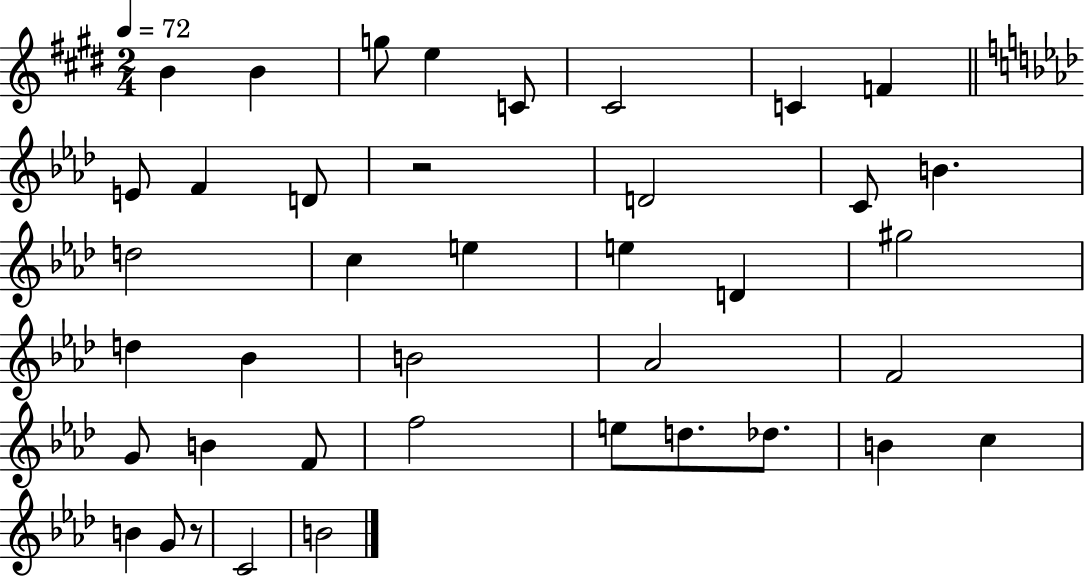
B4/q B4/q G5/e E5/q C4/e C#4/h C4/q F4/q E4/e F4/q D4/e R/h D4/h C4/e B4/q. D5/h C5/q E5/q E5/q D4/q G#5/h D5/q Bb4/q B4/h Ab4/h F4/h G4/e B4/q F4/e F5/h E5/e D5/e. Db5/e. B4/q C5/q B4/q G4/e R/e C4/h B4/h